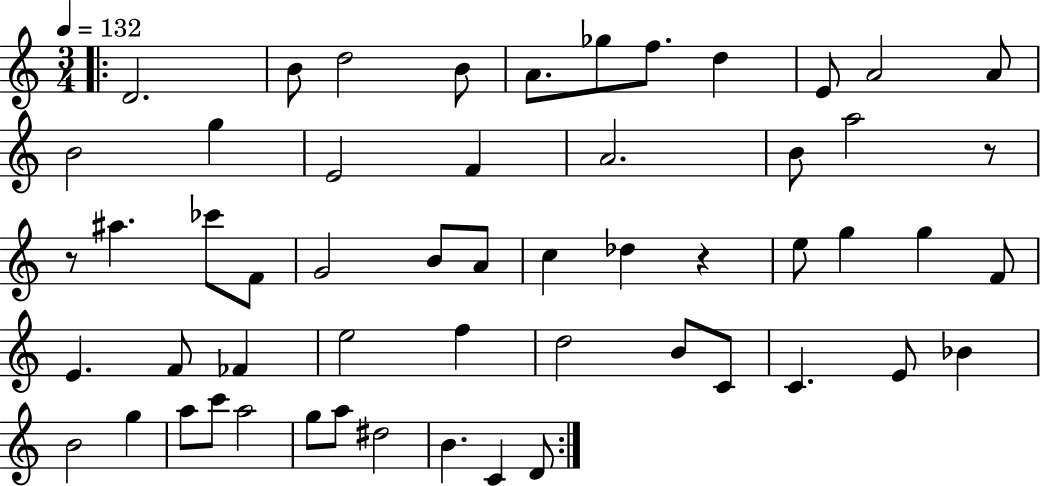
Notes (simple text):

D4/h. B4/e D5/h B4/e A4/e. Gb5/e F5/e. D5/q E4/e A4/h A4/e B4/h G5/q E4/h F4/q A4/h. B4/e A5/h R/e R/e A#5/q. Cb6/e F4/e G4/h B4/e A4/e C5/q Db5/q R/q E5/e G5/q G5/q F4/e E4/q. F4/e Fb4/q E5/h F5/q D5/h B4/e C4/e C4/q. E4/e Bb4/q B4/h G5/q A5/e C6/e A5/h G5/e A5/e D#5/h B4/q. C4/q D4/e